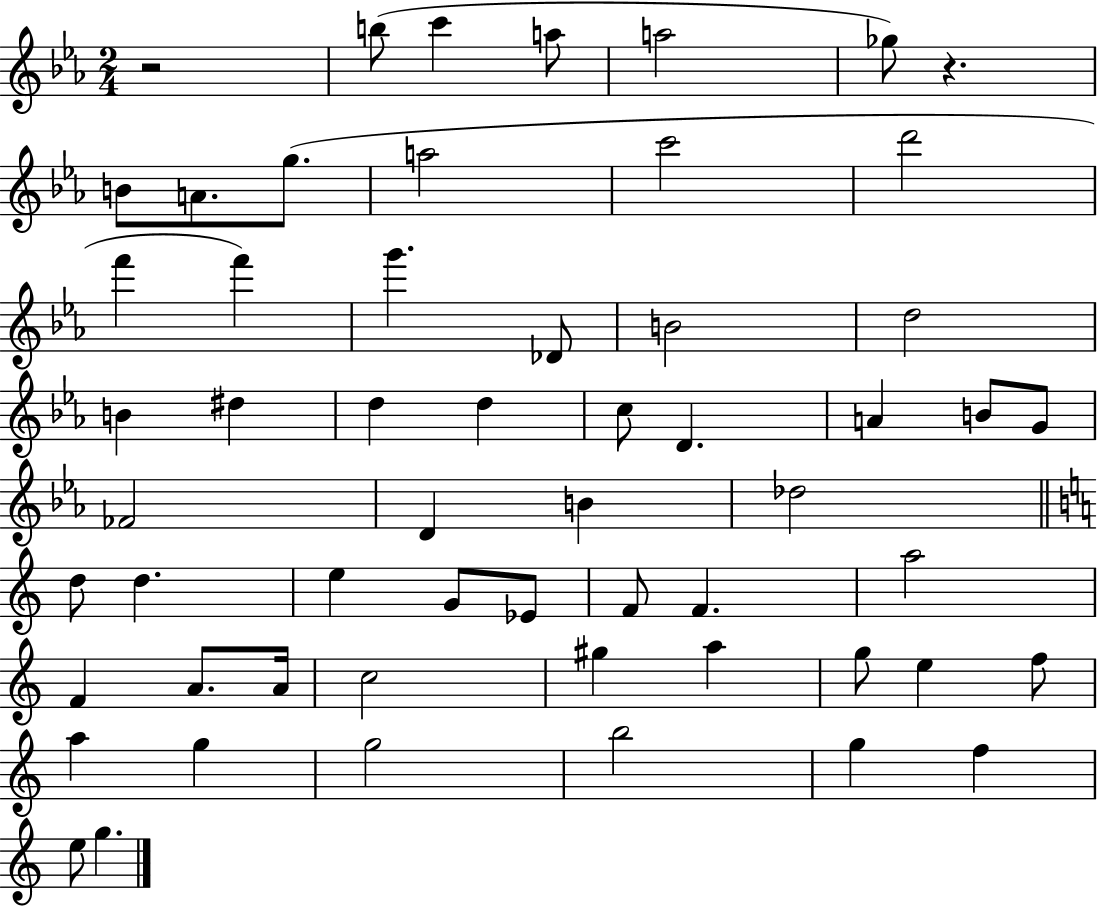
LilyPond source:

{
  \clef treble
  \numericTimeSignature
  \time 2/4
  \key ees \major
  r2 | b''8( c'''4 a''8 | a''2 | ges''8) r4. | \break b'8 a'8. g''8.( | a''2 | c'''2 | d'''2 | \break f'''4 f'''4) | g'''4. des'8 | b'2 | d''2 | \break b'4 dis''4 | d''4 d''4 | c''8 d'4. | a'4 b'8 g'8 | \break fes'2 | d'4 b'4 | des''2 | \bar "||" \break \key c \major d''8 d''4. | e''4 g'8 ees'8 | f'8 f'4. | a''2 | \break f'4 a'8. a'16 | c''2 | gis''4 a''4 | g''8 e''4 f''8 | \break a''4 g''4 | g''2 | b''2 | g''4 f''4 | \break e''8 g''4. | \bar "|."
}